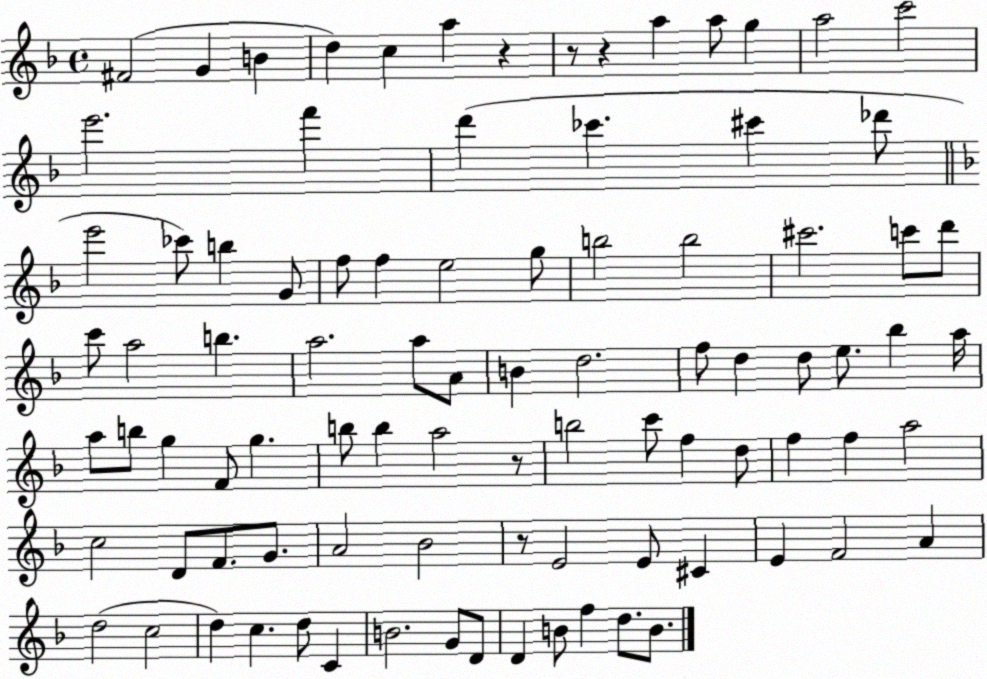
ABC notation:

X:1
T:
M:C
L:1/8
K:F
(^F4 G2 =B2 | d2) c2 a2 z2 | z z2 a2 a g2 | a4 c'4 |
e'6 f'2 | (d'2 _c'3 ^c'2 _d' ||
K:Dm
e'4 _c') =b2 G | f f2 e4 g | =b4 =b4 | ^c'6 =c' d' |
c' a4 =b3 | a6 a A | =B2 d6 | f d2 d e3/2 b2 a/2 |
a =b g2 F g3 | =b =b2 a4 z | =b4 c' f2 d | f2 f2 a4 |
c4 D F3/2 G3/2 | A4 B4 | z E4 E ^C2 | E2 F4 A2 |
(d4 c4 | d2) c3 d C2 | =B6 G D | D2 =B f2 d3/2 =B3/2 |]